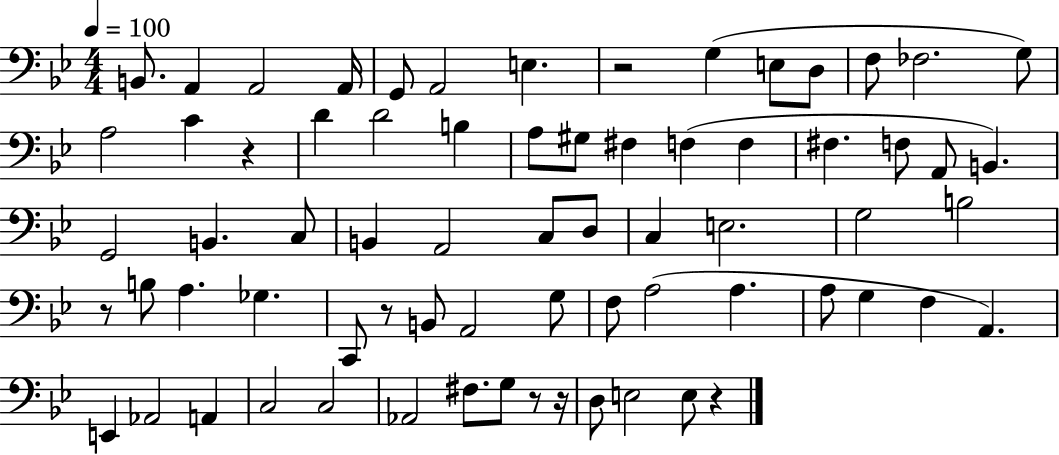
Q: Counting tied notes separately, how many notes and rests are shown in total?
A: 70